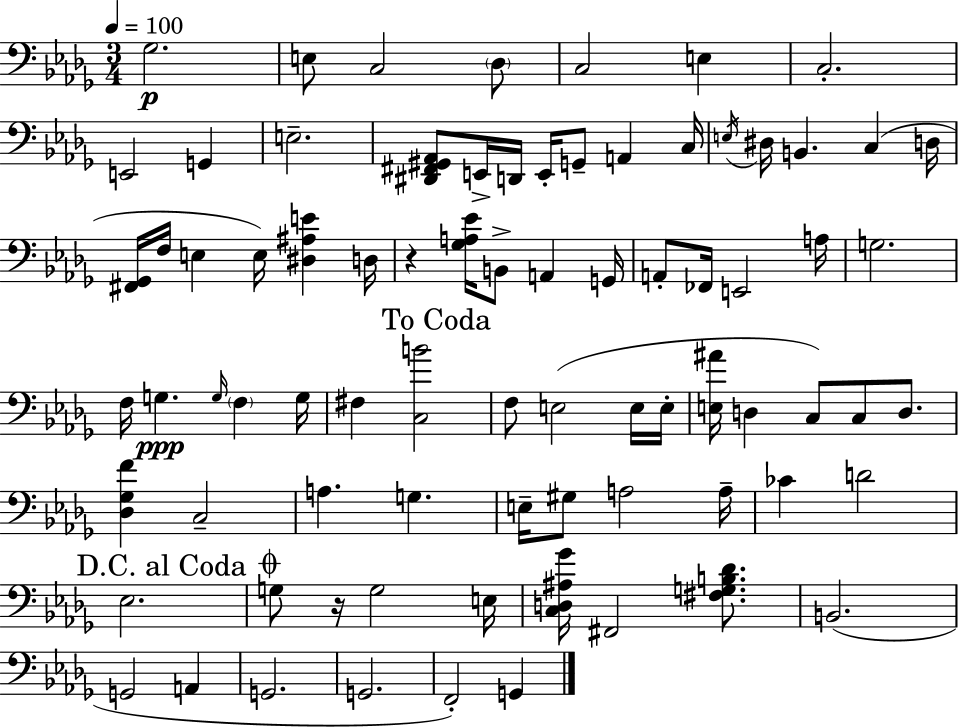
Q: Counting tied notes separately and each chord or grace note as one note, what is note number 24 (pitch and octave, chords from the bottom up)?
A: F3